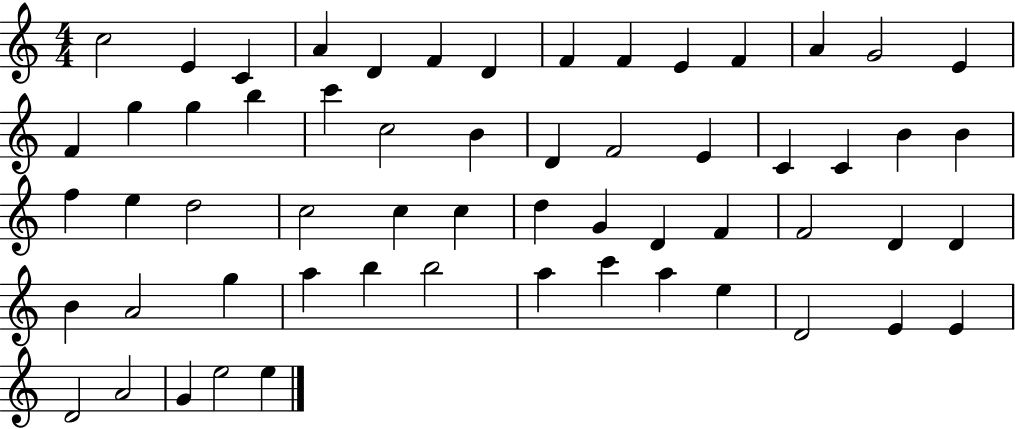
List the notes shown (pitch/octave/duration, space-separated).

C5/h E4/q C4/q A4/q D4/q F4/q D4/q F4/q F4/q E4/q F4/q A4/q G4/h E4/q F4/q G5/q G5/q B5/q C6/q C5/h B4/q D4/q F4/h E4/q C4/q C4/q B4/q B4/q F5/q E5/q D5/h C5/h C5/q C5/q D5/q G4/q D4/q F4/q F4/h D4/q D4/q B4/q A4/h G5/q A5/q B5/q B5/h A5/q C6/q A5/q E5/q D4/h E4/q E4/q D4/h A4/h G4/q E5/h E5/q